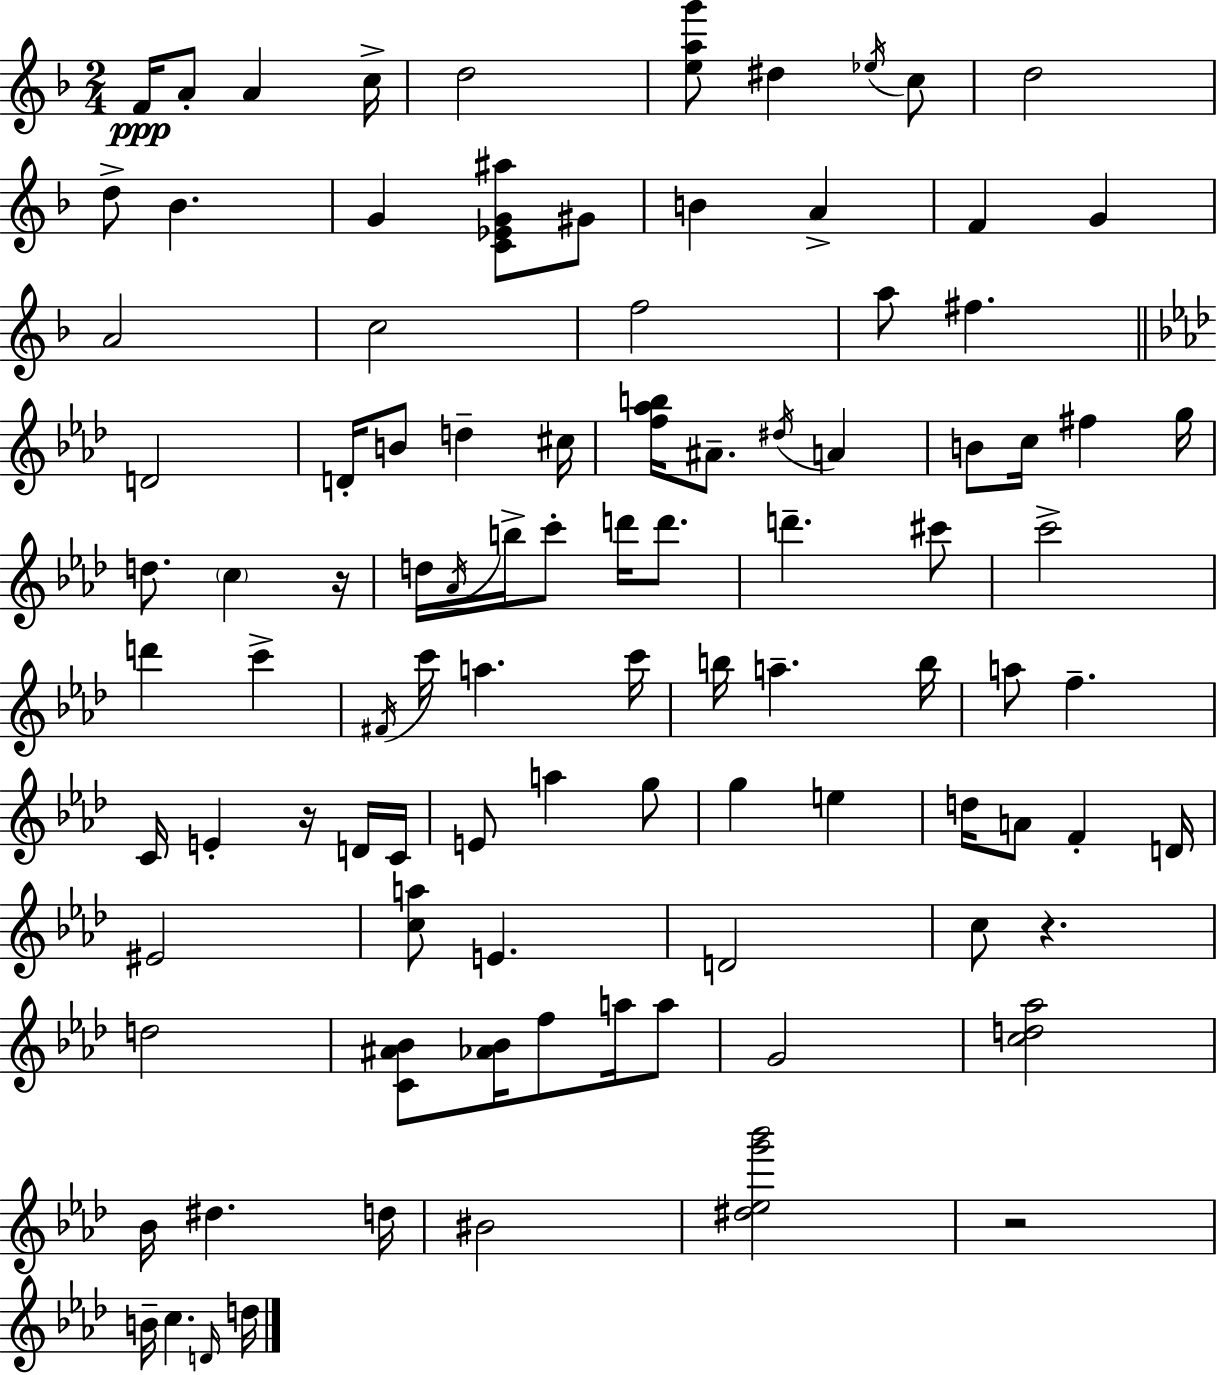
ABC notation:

X:1
T:
M:2/4
L:1/8
K:Dm
!ppp!F/2 .A A2 !accent!c/2 | d4 | [eag'] ^d2 {/_e/2} c | d4 |
!accent!d B3 | G2 [C_EG^a] ^G | =B2 !accent!A2 | F2 G2 |
A4 | c4 | f4 | a ^f3 ||
K:Ab
=D4 | .=D/2 =B !tenuto!=d2 ^c/2 | [fa=b]/2 !tenuto!^A3/2 {/^d/2} =A2 | =B c/2 ^f2 g/2 |
=d3/2 c2 z/2 | =d/2 {/A/2} !accent!=b/2 .c' =d'/2 =d'3/2 | !tenuto!=d'3 ^c' | !accent!c'4 |
=d'2 !accent!c'2 | {/^F/2} c'/2 =a3 c'/2 | =b/2 !tenuto!=a3 =b/2 | =a !tenuto!f3 |
C/2 .=E2 z/2 =D/2 C/2 | =E =a2 g | g2 =e2 | =d/2 =A .F2 =D/2 |
^E4 | [c=a] =E3 | =D4 | c z3 |
=d4 | [C^AB] [_AB]/2 f =a/2 =a | G4 | [c=da]4 |
B/2 ^d3 =d/2 | ^B4 | [^deg'b']4 | z4 |
!tenuto!=B/2 c3 {=D/2} =d/2 |]